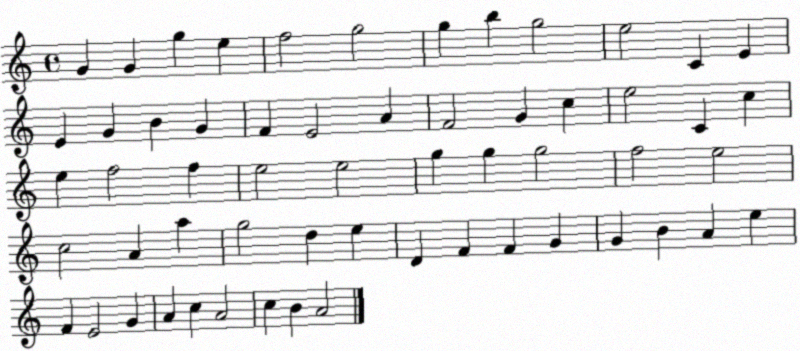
X:1
T:
M:C
L:1/8
K:C
G2 G2 g2 e2 | f4 g4 | g2 b2 g4 | e4 C2 E2 |
E2 G2 B2 G2 | F2 E4 A2 | F4 G2 c2 | e4 C2 c2 |
e2 f4 f2 | e4 e4 | g2 g2 g4 | f4 e4 |
c4 A2 a2 | g4 d2 e2 | D2 F2 F2 G2 | G2 B2 A2 e2 |
F2 E4 G2 | A2 c2 A4 | c2 B2 A4 |]